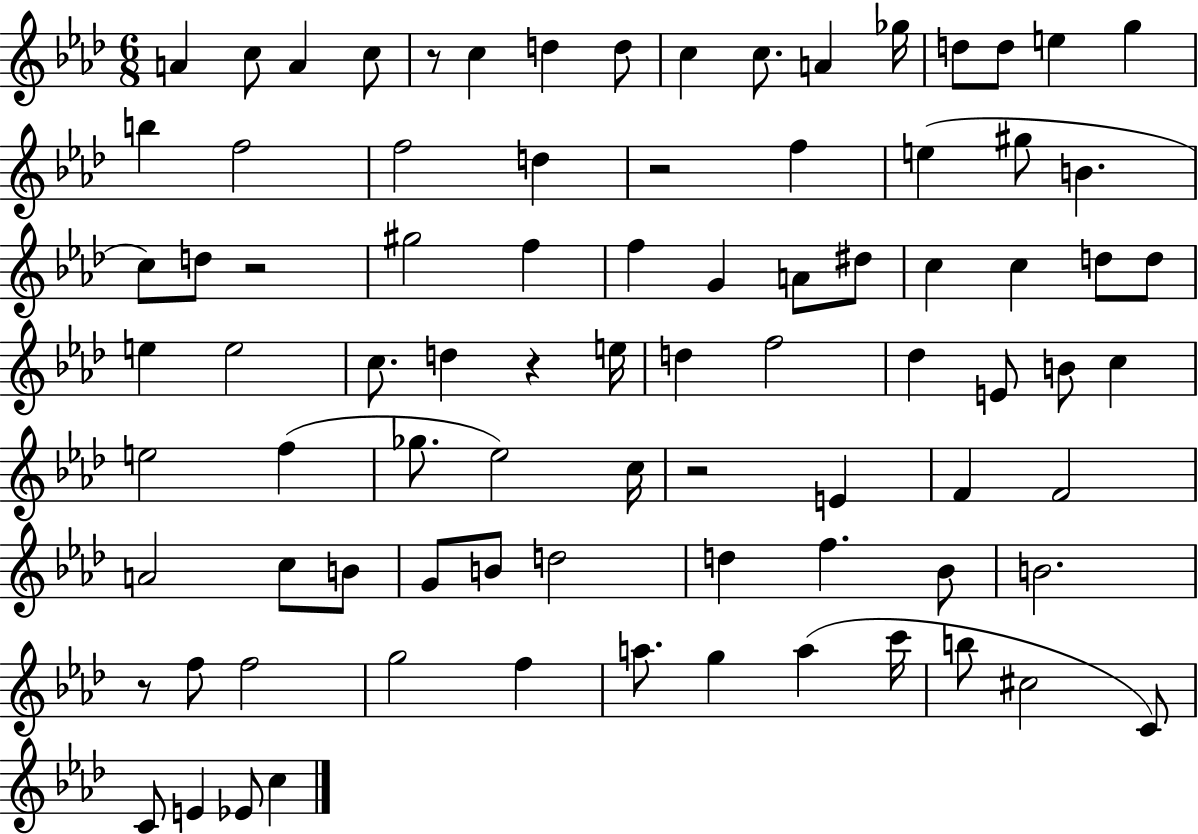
{
  \clef treble
  \numericTimeSignature
  \time 6/8
  \key aes \major
  a'4 c''8 a'4 c''8 | r8 c''4 d''4 d''8 | c''4 c''8. a'4 ges''16 | d''8 d''8 e''4 g''4 | \break b''4 f''2 | f''2 d''4 | r2 f''4 | e''4( gis''8 b'4. | \break c''8) d''8 r2 | gis''2 f''4 | f''4 g'4 a'8 dis''8 | c''4 c''4 d''8 d''8 | \break e''4 e''2 | c''8. d''4 r4 e''16 | d''4 f''2 | des''4 e'8 b'8 c''4 | \break e''2 f''4( | ges''8. ees''2) c''16 | r2 e'4 | f'4 f'2 | \break a'2 c''8 b'8 | g'8 b'8 d''2 | d''4 f''4. bes'8 | b'2. | \break r8 f''8 f''2 | g''2 f''4 | a''8. g''4 a''4( c'''16 | b''8 cis''2 c'8) | \break c'8 e'4 ees'8 c''4 | \bar "|."
}